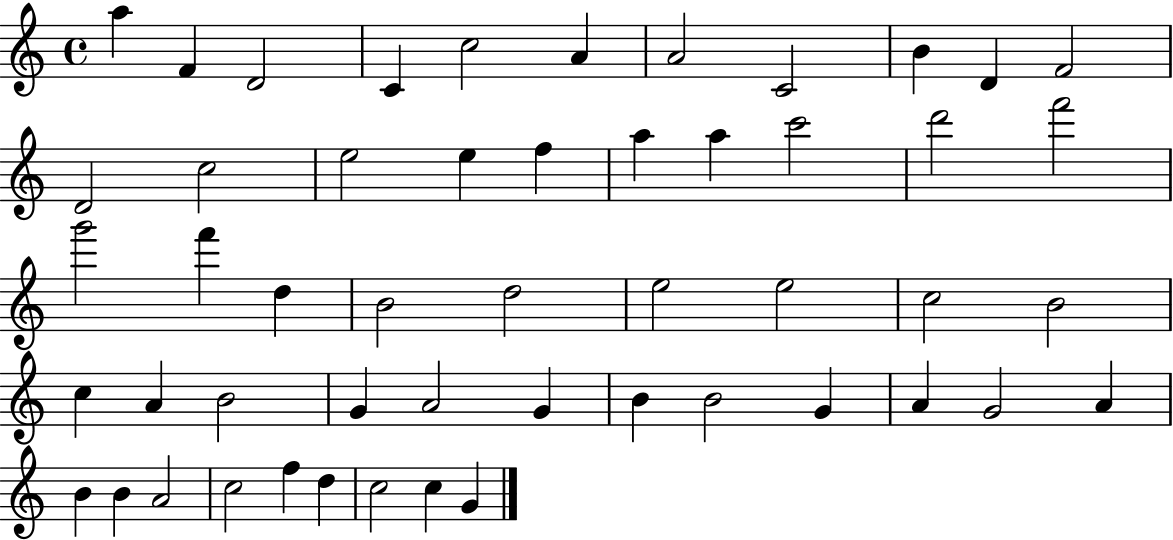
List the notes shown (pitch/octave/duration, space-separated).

A5/q F4/q D4/h C4/q C5/h A4/q A4/h C4/h B4/q D4/q F4/h D4/h C5/h E5/h E5/q F5/q A5/q A5/q C6/h D6/h F6/h G6/h F6/q D5/q B4/h D5/h E5/h E5/h C5/h B4/h C5/q A4/q B4/h G4/q A4/h G4/q B4/q B4/h G4/q A4/q G4/h A4/q B4/q B4/q A4/h C5/h F5/q D5/q C5/h C5/q G4/q